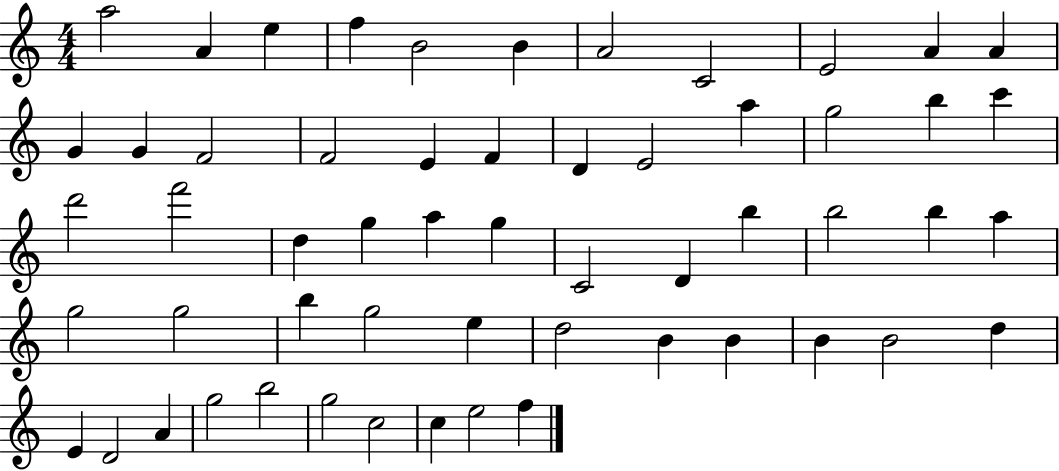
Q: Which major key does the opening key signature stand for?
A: C major